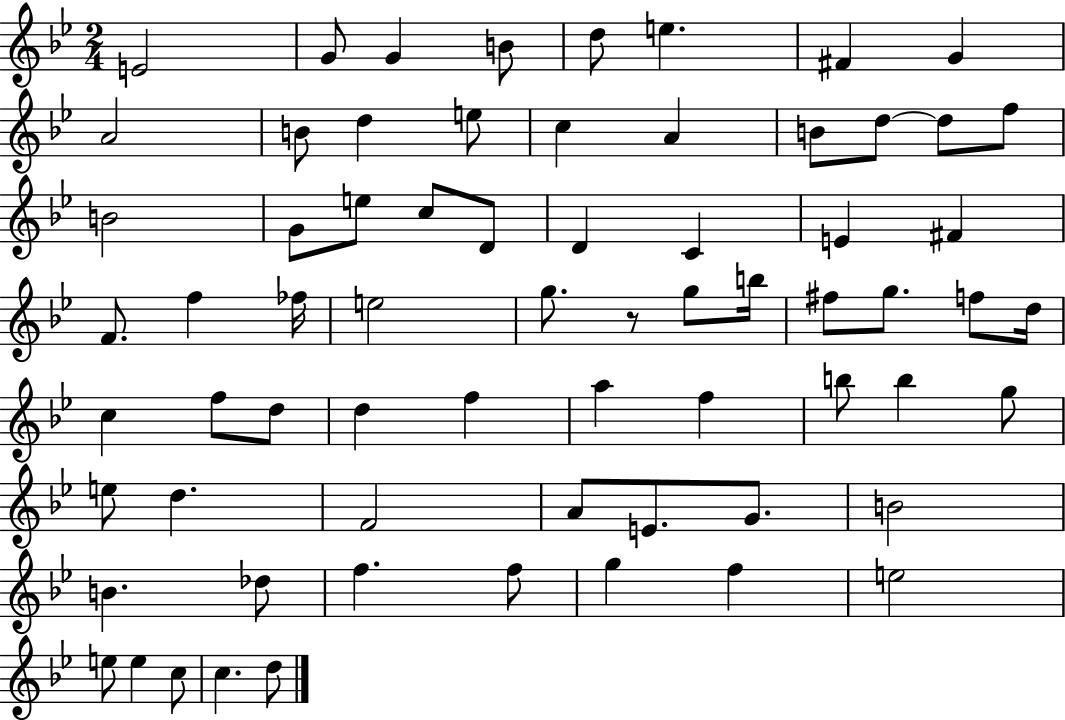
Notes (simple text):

E4/h G4/e G4/q B4/e D5/e E5/q. F#4/q G4/q A4/h B4/e D5/q E5/e C5/q A4/q B4/e D5/e D5/e F5/e B4/h G4/e E5/e C5/e D4/e D4/q C4/q E4/q F#4/q F4/e. F5/q Fb5/s E5/h G5/e. R/e G5/e B5/s F#5/e G5/e. F5/e D5/s C5/q F5/e D5/e D5/q F5/q A5/q F5/q B5/e B5/q G5/e E5/e D5/q. F4/h A4/e E4/e. G4/e. B4/h B4/q. Db5/e F5/q. F5/e G5/q F5/q E5/h E5/e E5/q C5/e C5/q. D5/e